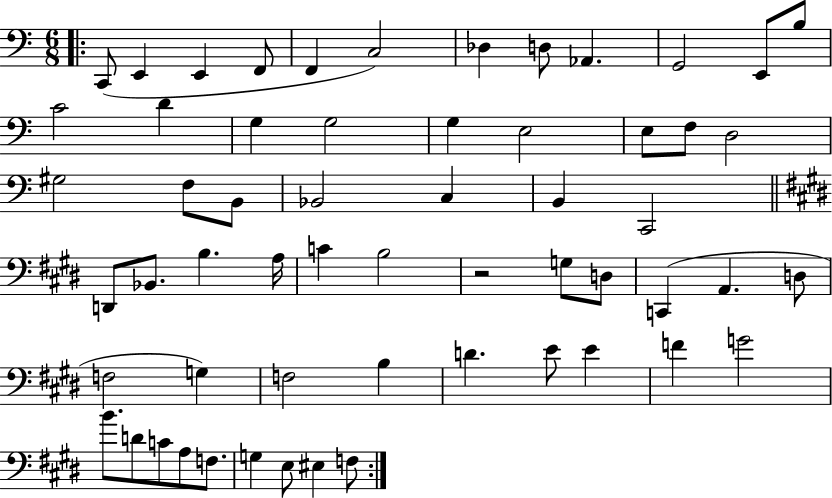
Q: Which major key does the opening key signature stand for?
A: C major